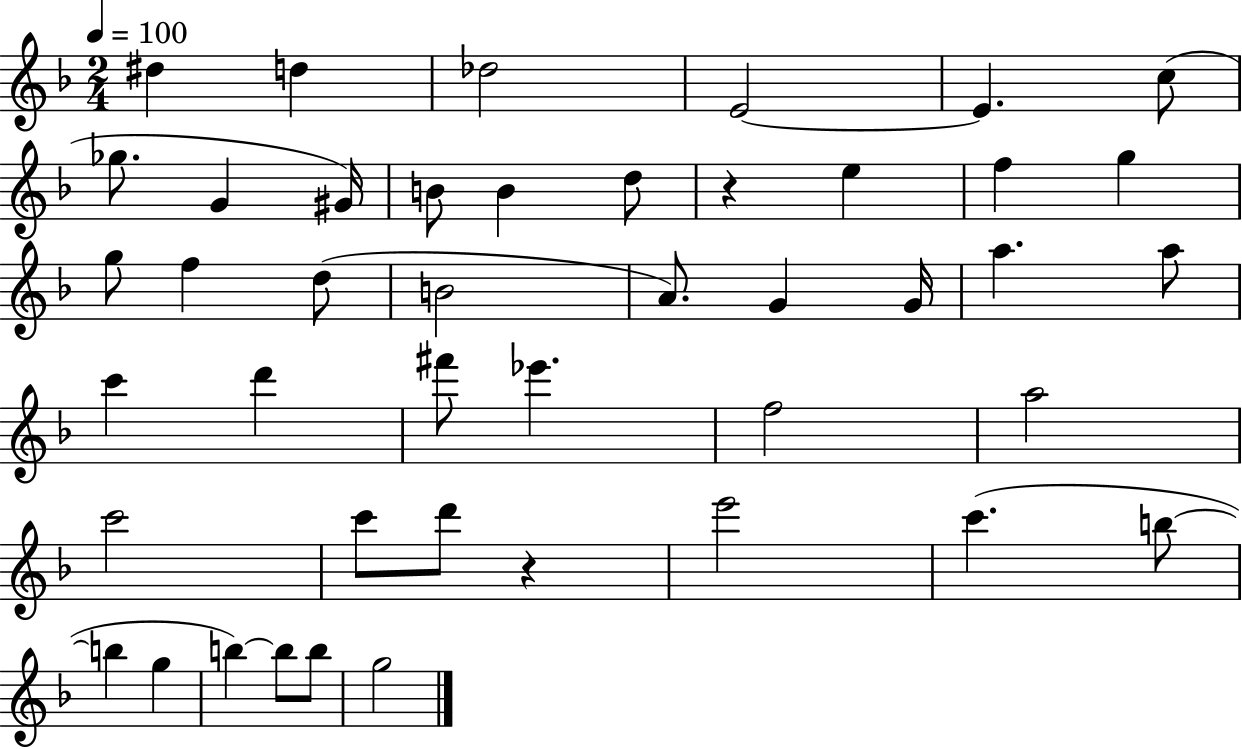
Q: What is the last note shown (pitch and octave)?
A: G5